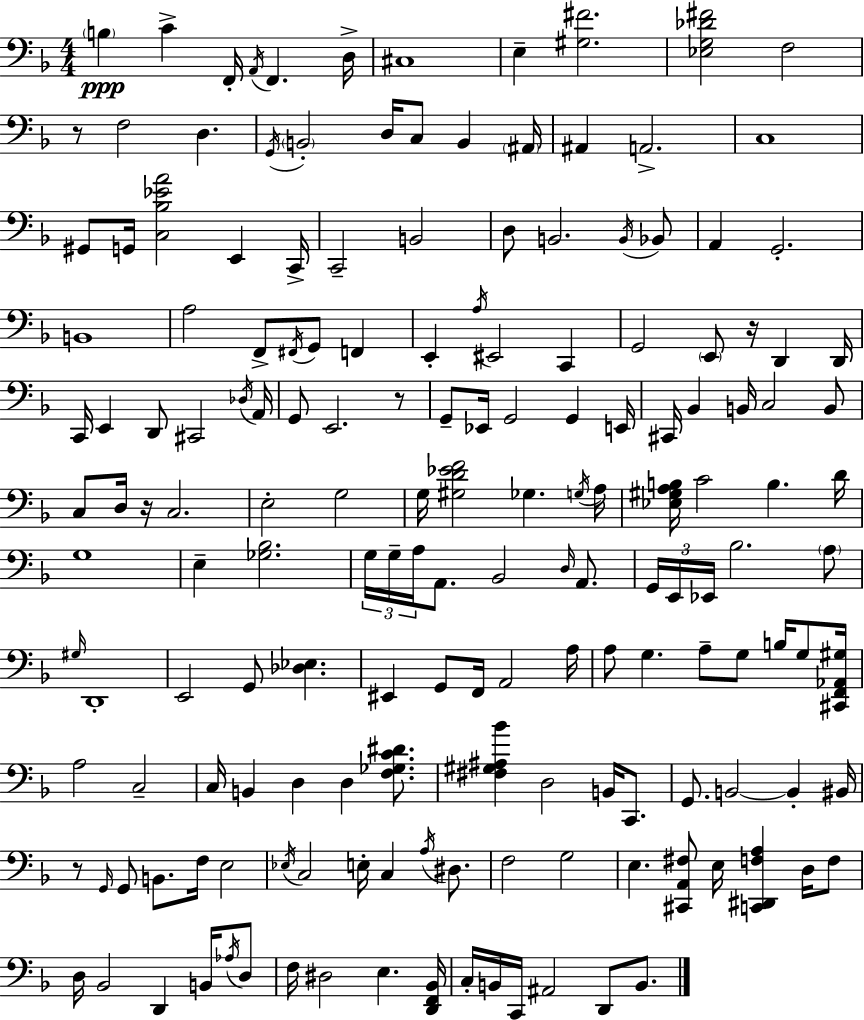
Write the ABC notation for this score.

X:1
T:
M:4/4
L:1/8
K:F clef=bass
!ppp!=B,2 !accent!C2 .F,,/2 {/A,,/2} F,,3 !accent!D,/2 | ^C,8 | !tenuto!E,2 [^G,^F]6 | [_E,G,_D^F]4 =F,4 |
z F,4 D,3 | {/G,,/2} .=B,,4 D,/2 C, =B,,2 ^A,,/2 | ^A,,2 !accent!=A,,6 | C,8 |
^G,, =G,,/2 [C,B,_EA]4 =E,,2 !accent!C,,/2 | !tenuto!C,,4 =B,,4 | D, =B,,6 {/=B,,/2} _B,, | A,,2 .G,,6 |
=B,,8 | A,4 !accent!F,, {/^F,,/2} G,, =F,,2 | .E,,2 {/A,/2} ^E,,4 C,,2 | G,,4 E,, z/2 D,,2 D,,/2 |
C,,/2 E,,2 D,, ^C,,4 {/_D,/2} A,,/2 | G,, E,,6 z | !tenuto!G,, _E,,/2 G,,4 G,,2 =E,,/2 | ^C,,/2 B,,2 =B,,/2 =C,4 =B,, |
C, D,/2 z/2 C,6 | .E,4 G,4 | G,/2 [^G,D_EF]4 _G,3 {/=G,/2} A,/2 | [_E,^G,A,=B,]/2 C4 =B,3 D/2 |
G,8 | !tenuto!E,2 [_G,B,]6 | (3G,/2 !tenuto!G,/2 A,/2 A,,3/2 B,,4 {D,/2} A,,3/2 | (3G,,/2 E,,/2 _E,,/2 B,6 A, |
{^G,/2} .D,,8 | E,,4 G,, [_D,_E,]3 | ^E,,2 G,, F,,/2 A,,4 A,/2 | A, G,3 !tenuto!A, G, =B,/2 G, [^C,,F,,_A,,^G,]/2 |
A,4 !tenuto!C,4 | C,/2 =B,,2 D,2 D,2 [F,_G,C^D]3/2 | [^F,^G,^A,B]2 D,4 =B,,/2 C,,3/2 | G,,3/2 =B,,4- .=B,,2 ^B,,/2 |
z {G,,/2} G,, =B,,3/2 F,/2 E,4 | {/_E,/2} C,4 .=E,/2 C,2 {/A,/2} ^D,3/2 | F,4 G,4 | E,3 [^C,,A,,^F,] E,/2 [=C,,^D,,=F,A,]2 =D,/2 =F, |
D,/2 B,,4 D,,2 =B,,/2 {/_A,/2} D, | F,/2 ^D,4 E,3 [=D,,F,,B,,]/2 | .C,/2 =B,,/2 C,,/2 ^A,,4 D,, =B,,3/2 |]